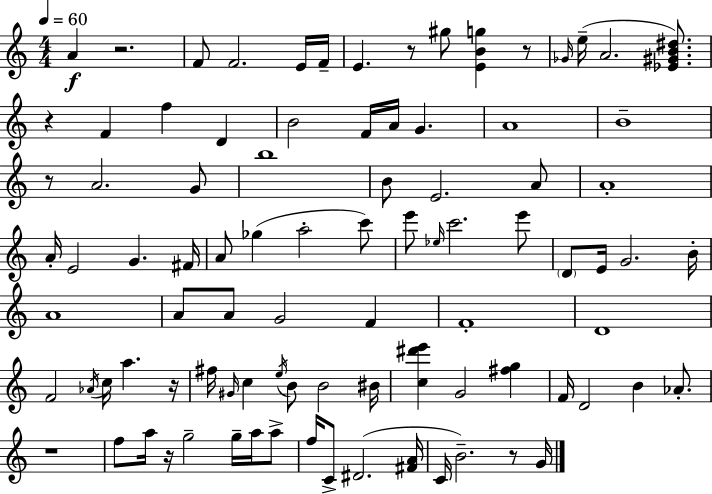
X:1
T:
M:4/4
L:1/8
Q:1/4=60
K:C
!f!A2 z6 | F F6 E/2 !tenuto!F/2 | E3 z ^g [EB=g]2 z | {_G/2} (!tenuto!e/2 A6 [_E^GB^d]3/2) |
z2 F2 f2 D2 | B4 F/2 A/2 G3 | A8 | !tenuto!B8 |
z A6 G | b8 | B E6 A | .A8 |
.A/2 E4 G3 ^F/2 | A (_g2 .a4 c') | e' {_e/2} c'6 =e' | D E/2 G6 .B/2 |
A8 | A A G4 F2 | .F8 | D8 |
F4 {/_A/2} c/2 =a3 z/2 | ^f/2 {^G/2} c2 {/e/2} B B4 ^B/2 | [c^d'e']2 G4 [^fg]2 | F/2 D4 B2 ._A3/2 |
z8 | f a/2 z/2 !tenuto!g4 !tenuto!g/2 a/2 !accent!a | f/2 !accent!C (^D6 [^FA]/2 | C/2 !tenuto!B6) z G/2 |]